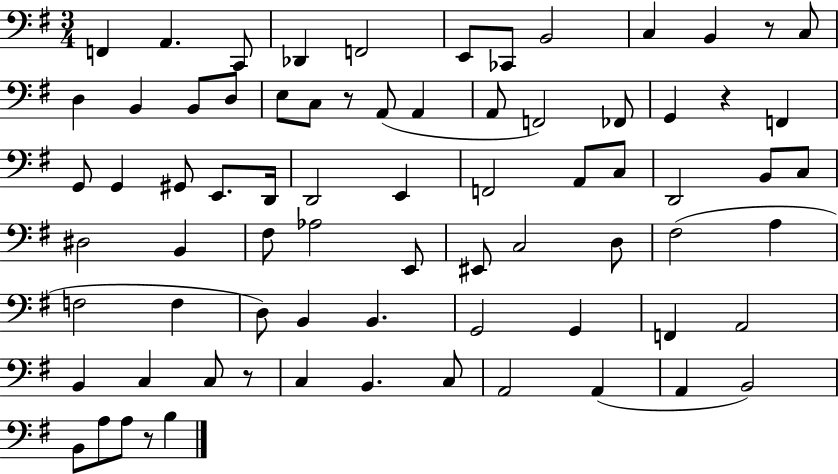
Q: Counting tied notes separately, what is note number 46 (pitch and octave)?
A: F#3